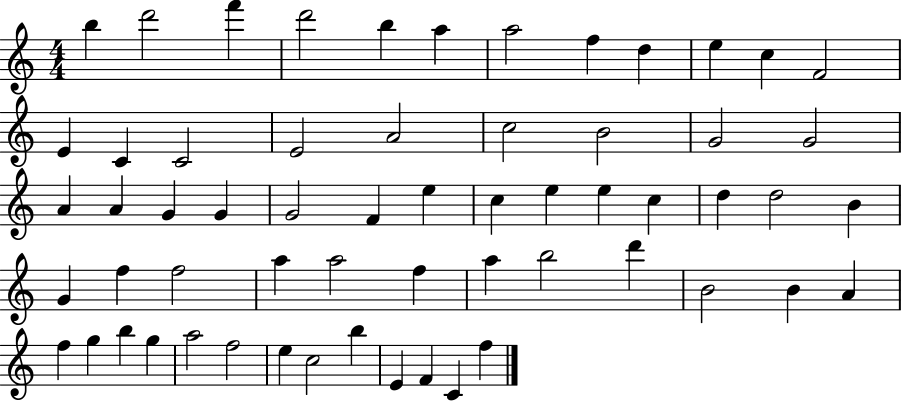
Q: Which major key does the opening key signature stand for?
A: C major